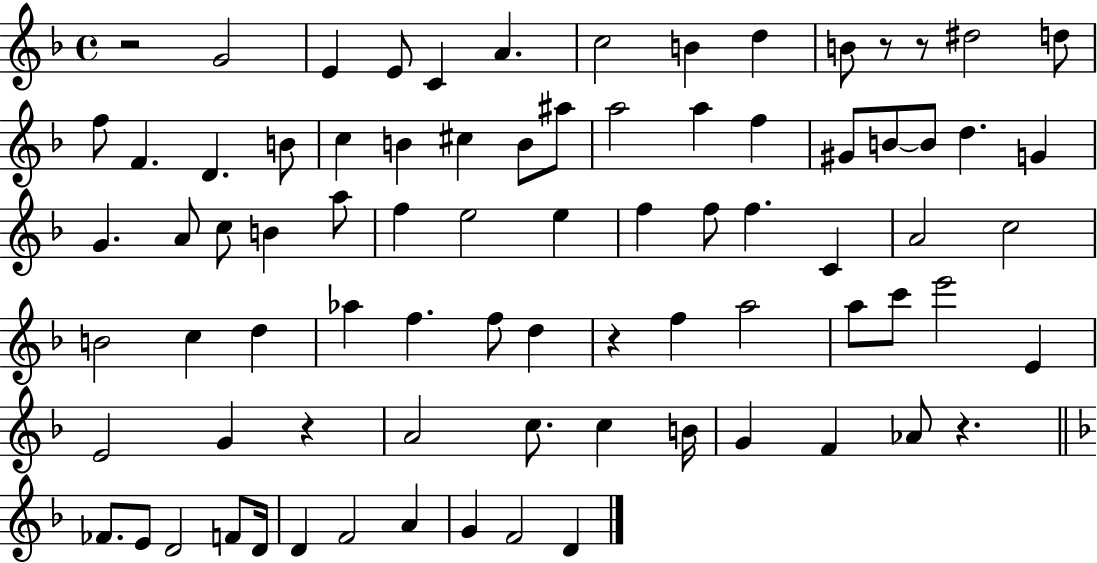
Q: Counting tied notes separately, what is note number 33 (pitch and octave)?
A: A5